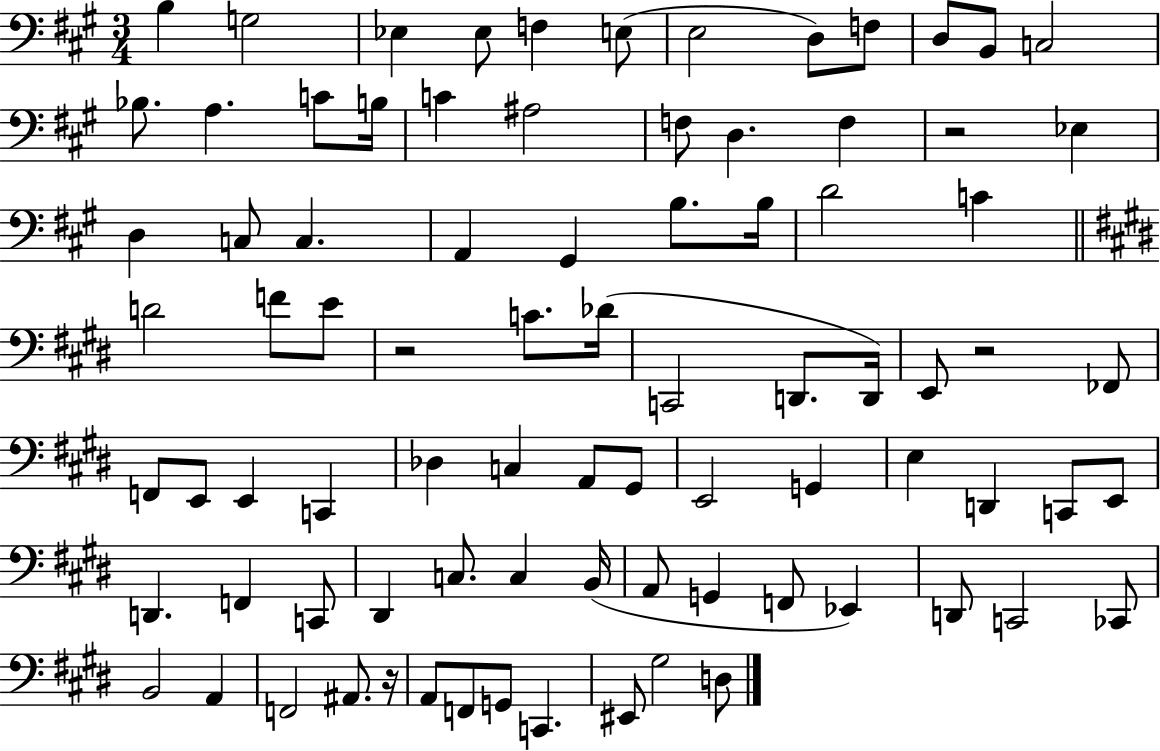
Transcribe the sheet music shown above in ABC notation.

X:1
T:
M:3/4
L:1/8
K:A clef=bass
B,2 =G,4 | _E,2 _E, =F,2 (=E, | E,4 D,) =F, | D, B,, =C,4 |
_B,3/2 A,3 =C =B,/2 | =C2 ^A,4 | =F, D,3 =F,2 | z4 _E,2 |
D,2 =C, =C,3 | A,,2 G,,2 B,3/2 B,/2 | D4 =C2 ||
K:E clef=bass
=D4 =F E | z4 =C3/2 (_D/2 | =C,,4 =D,,3/2 =D,,/2) | E,, z4 _F,, |
=F,, E,, E,,2 =C,,2 | _D,2 =C,2 A,, G,, | E,,4 =G,,2 | E,2 =D,,2 =C,, E,, |
=D,,3 =F,,2 =C,, | D,,2 =C,3/2 =C,2 (B,,/2 | A,, =G,,2 =F,, _E,,2) | =D,, =C,,4 _C,, |
B,,4 A,,2 | =F,,4 ^A,,3/2 z/2 | A,, =F,, =G,, =C,,3 | ^E,, G,4 =D, |]